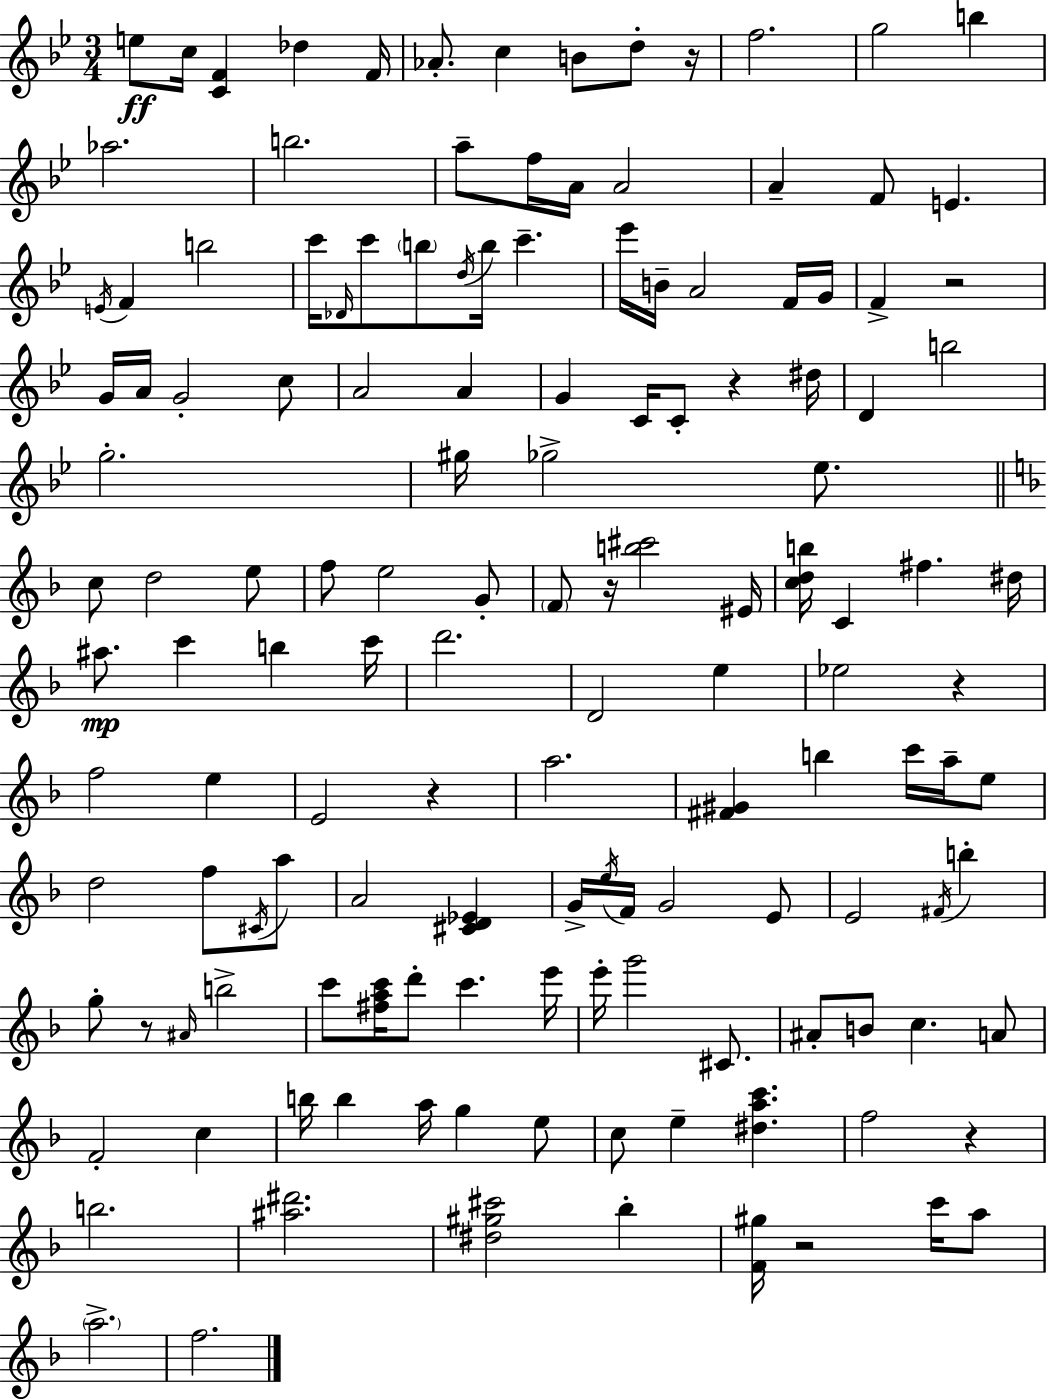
{
  \clef treble
  \numericTimeSignature
  \time 3/4
  \key bes \major
  e''8\ff c''16 <c' f'>4 des''4 f'16 | aes'8.-. c''4 b'8 d''8-. r16 | f''2. | g''2 b''4 | \break aes''2. | b''2. | a''8-- f''16 a'16 a'2 | a'4-- f'8 e'4. | \break \acciaccatura { e'16 } f'4 b''2 | c'''16 \grace { des'16 } c'''8 \parenthesize b''8 \acciaccatura { d''16 } b''16 c'''4.-- | ees'''16 b'16-- a'2 f'16 g'16 | f'4-> r2 | \break g'16 a'16 g'2-. c''8 | a'2 a'4 | g'4 c'16 c'8-. r4 dis''16 | d'4 b''2 | \break g''2.-. | gis''16 ges''2-> ees''8. | \bar "||" \break \key d \minor c''8 d''2 e''8 | f''8 e''2 g'8-. | \parenthesize f'8 r16 <b'' cis'''>2 eis'16 | <c'' d'' b''>16 c'4 fis''4. dis''16 | \break ais''8.\mp c'''4 b''4 c'''16 | d'''2. | d'2 e''4 | ees''2 r4 | \break f''2 e''4 | e'2 r4 | a''2. | <fis' gis'>4 b''4 c'''16 a''16-- e''8 | \break d''2 f''8 \acciaccatura { cis'16 } a''8 | a'2 <cis' d' ees'>4 | g'16-> \acciaccatura { e''16 } f'16 g'2 e'8 | e'2 \acciaccatura { fis'16 } b''4-. | \break g''8-. r8 \grace { ais'16 } b''2-> | c'''8 <fis'' a'' c'''>16 d'''8-. c'''4. e'''16 | e'''16-. g'''2 cis'8. | ais'8-. b'8 c''4. a'8 | \break f'2-. c''4 | b''16 b''4 a''16 g''4 e''8 | c''8 e''4-- <dis'' a'' c'''>4. | f''2 r4 | \break b''2. | <ais'' dis'''>2. | <dis'' gis'' cis'''>2 bes''4-. | <f' gis''>16 r2 c'''16 a''8 | \break \parenthesize a''2.-> | f''2. | \bar "|."
}